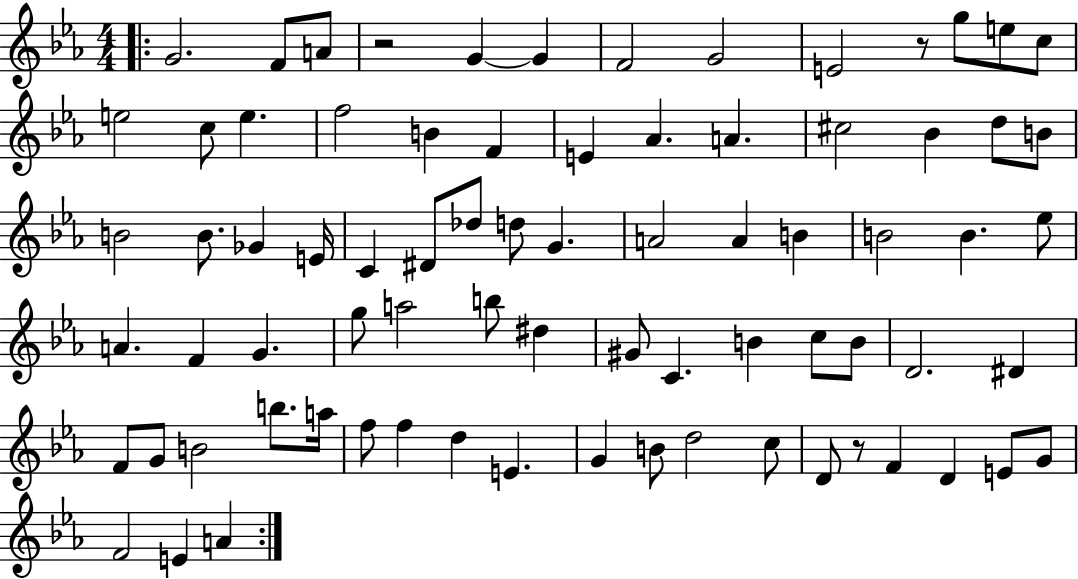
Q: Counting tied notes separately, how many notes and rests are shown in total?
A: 77